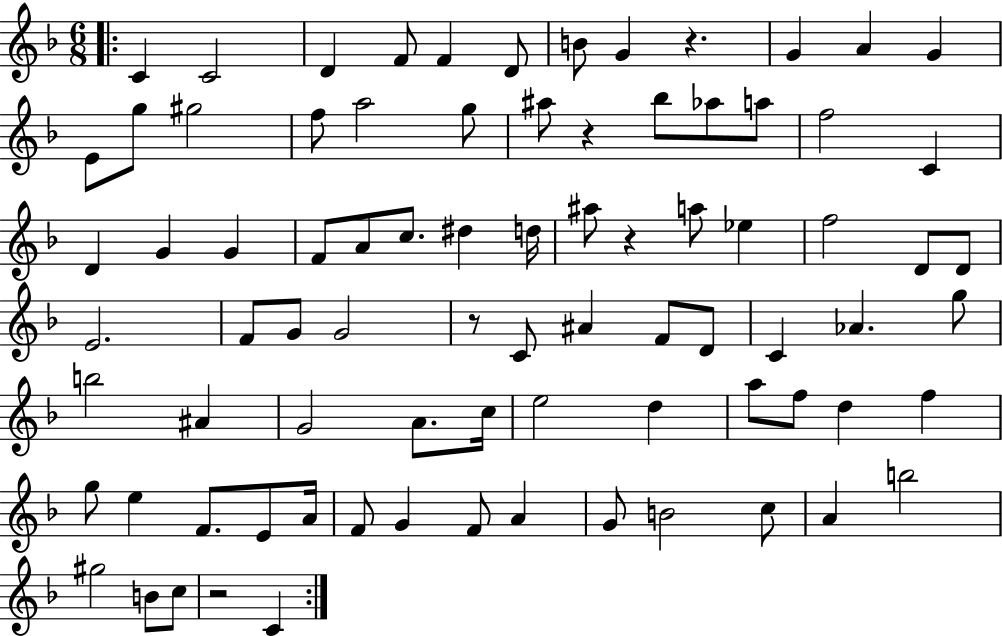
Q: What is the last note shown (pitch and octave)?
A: C4